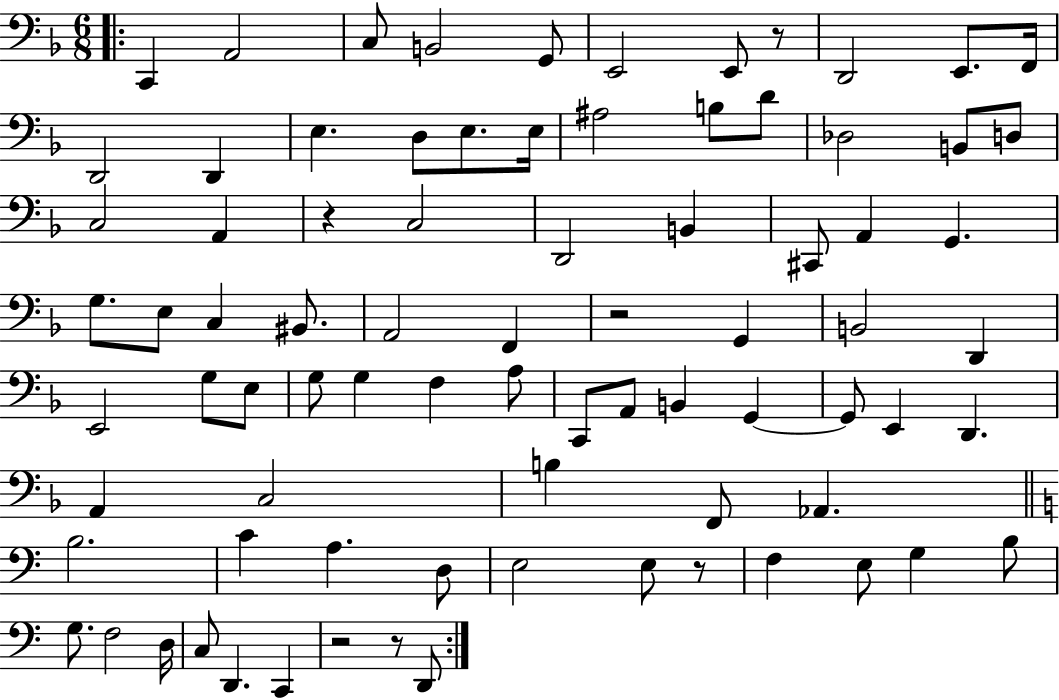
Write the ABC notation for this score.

X:1
T:
M:6/8
L:1/8
K:F clef=bass
|: C,,2 A,,4 | C, =B,,4 G,, | E,,4 E,, z | D,,4 E,,3/2 F,,/2 |
D,,4 D,,2 | E,3 D, E,3/2 E,/2 | ^A,4 =B, D | _D,4 =B,, =D, |
C,4 A,,2 | z2 C,4 | D,,4 =B,,2 | ^C,, A,,2 G,,3 |
G,3/2 E, C,2 ^B,,3/2 | A,,4 F,,2 | z4 G,,2 | =B,,4 D,,2 |
E,,4 G, E, | G, G,2 F,2 A, | C,, A,, =B,,2 G,,2- | G,, E,,2 D,,3 |
A,,2 C,4 | =B,2 F,, _A,,3 ||
K:Am clef=bass
B,6 | C2 A,3 D, | E,4 E, z | F,2 E, G,2 B, |
G,3/2 F,4 D,/2 | C, D,,3 C,,2 | z4 z D,, :|